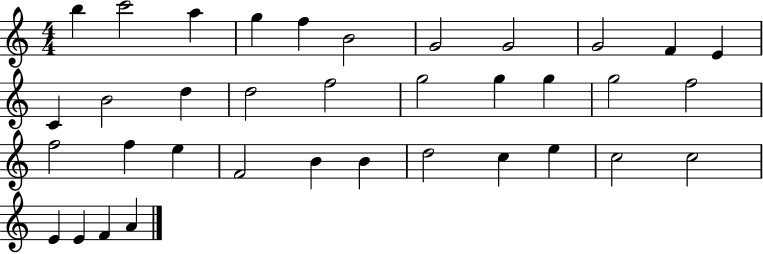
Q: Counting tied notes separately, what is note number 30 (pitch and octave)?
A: E5